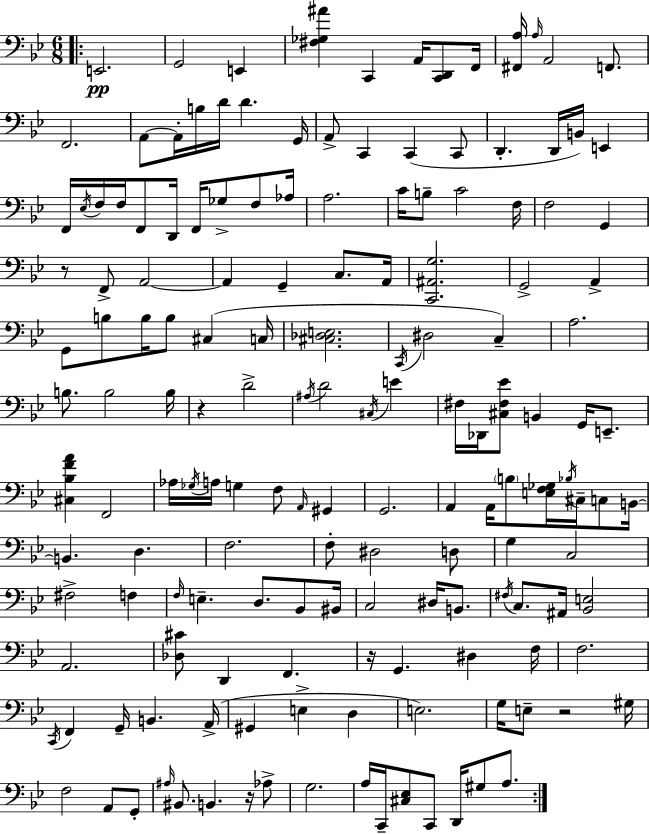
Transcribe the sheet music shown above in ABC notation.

X:1
T:
M:6/8
L:1/8
K:Bb clef=bass
|: !pp!=E,,6 | G,,4 =E,,2 | [^F,_G,^A]2 C,,2 =A,,/2 [C,,D,,] =F,,/2 | [^F,,A,]/2 {A,/2} A,,4 =F,,3/2 |
F,,6 | A,,- .A,,/2 =B,/2 D/2 D3 G,,/2 | !accent!A,, C,,2 (C,,2 C,, | .D,,3 D,,/2 =B,,/2) =E,,2 |
F,,/2 {/E,/2} F,/2 F,/2 F,, D,,/2 F,,/2 !accent!_G, F, _A,/2 | A,6 | C/2 !tenuto!=B, C4 F,/2 | F,4 G,,2 |
z !accent!F,, A,,4- | A,,2 !tenuto!G,,2 C,3/2 A,,/2 | [C,,^A,,G,]6 | !accent!G,,4 !accent!A,,2 |
G,, =B, =B,/2 =B, (^C,2 =C,/2 | [^C,_D,=E,]6 | {/C,,/2} ^D,4 !tenuto!C,2) | A,6 |
=B,3/2 =B,4 =B,/2 | z2 !accent!D4 | {/^A,/2} D4 {/^C,/2} =E2 | ^F,/2 _D,,/2 [^C,^F,E] =B,,2 G,,/2 !tenuto!=E,,3/2 |
[^C,B,FA]2 F,,4 | _A,/2 {/_G,/2} =A,/2 =G,2 F, {=A,,/2} ^G,,2 | G,,6 | A,,2 A,,/2 =B, [=E,F,_G,]/2 {/_B,/2} !tenuto!^C,/2 =C, =B,,/2- |
=B,,3 D,3 | F,6 | .F, ^D,4 =D, | G,2 C,4 |
!accent!^F,4 =F,2 | {F,/2} !tenuto!=E,3 D,3/2 B,, ^B,,/2 | C,4 ^D,/2 =B,,3/2 | {/^F,/2} C,3/2 ^A,,/2 [B,,=E,]4 |
A,,6 | [_D,^C] =D,,2 F,,3 | z/2 G,,3 ^D,2 F,/2 | F,6 |
{/C,,/2} F,,2 !tenuto!G,,/2 =B,,3 (!accent!A,,/2 | ^G,,2 !accent!=E,2 D,2 | =E,6) | G,/2 !tenuto!=E, z4 ^G,/2 |
F,4 A,, .G,, | {^A,/2} ^B,,3/2 =B,,3 z/2 !accent!_A, | G,6 | A,/2 !tenuto!C,,/2 [^C,E,] =C,, D,,/2 ^G, A,3/2 :|